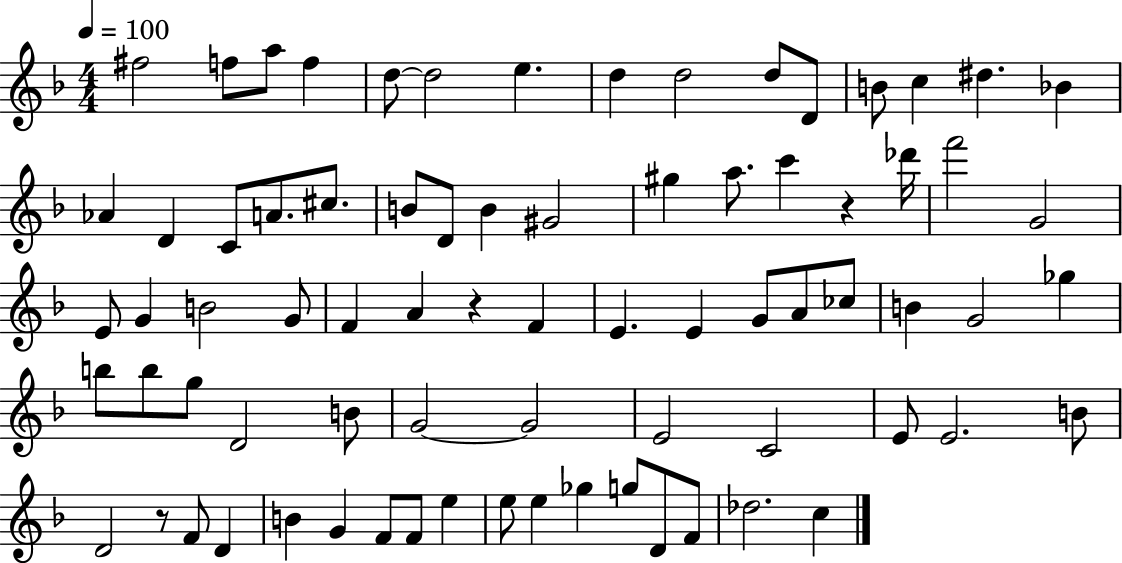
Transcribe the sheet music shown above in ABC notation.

X:1
T:
M:4/4
L:1/8
Q:1/4=100
K:F
^f4 =f a =f2 | d- d4 e3 | d2 d4 d D | =B c2 ^d3 _B2 |
_A2 D2 C =A3/2 ^c3/2 | =B D =B2 ^G4 | ^g2 a3/2 c'2 z2 _d'/2 | f'4 G4 |
E G2 =B4 G | F2 A2 z2 F2 | E3 E2 G A _c | =B2 G4 _g2 |
=b =b g D4 =B | G4- G4 | E4 C4 | E E6 =B |
D4 z F D2 | =B2 G2 F F e2 | e e2 _g2 =g D F | _d6 c2 |]